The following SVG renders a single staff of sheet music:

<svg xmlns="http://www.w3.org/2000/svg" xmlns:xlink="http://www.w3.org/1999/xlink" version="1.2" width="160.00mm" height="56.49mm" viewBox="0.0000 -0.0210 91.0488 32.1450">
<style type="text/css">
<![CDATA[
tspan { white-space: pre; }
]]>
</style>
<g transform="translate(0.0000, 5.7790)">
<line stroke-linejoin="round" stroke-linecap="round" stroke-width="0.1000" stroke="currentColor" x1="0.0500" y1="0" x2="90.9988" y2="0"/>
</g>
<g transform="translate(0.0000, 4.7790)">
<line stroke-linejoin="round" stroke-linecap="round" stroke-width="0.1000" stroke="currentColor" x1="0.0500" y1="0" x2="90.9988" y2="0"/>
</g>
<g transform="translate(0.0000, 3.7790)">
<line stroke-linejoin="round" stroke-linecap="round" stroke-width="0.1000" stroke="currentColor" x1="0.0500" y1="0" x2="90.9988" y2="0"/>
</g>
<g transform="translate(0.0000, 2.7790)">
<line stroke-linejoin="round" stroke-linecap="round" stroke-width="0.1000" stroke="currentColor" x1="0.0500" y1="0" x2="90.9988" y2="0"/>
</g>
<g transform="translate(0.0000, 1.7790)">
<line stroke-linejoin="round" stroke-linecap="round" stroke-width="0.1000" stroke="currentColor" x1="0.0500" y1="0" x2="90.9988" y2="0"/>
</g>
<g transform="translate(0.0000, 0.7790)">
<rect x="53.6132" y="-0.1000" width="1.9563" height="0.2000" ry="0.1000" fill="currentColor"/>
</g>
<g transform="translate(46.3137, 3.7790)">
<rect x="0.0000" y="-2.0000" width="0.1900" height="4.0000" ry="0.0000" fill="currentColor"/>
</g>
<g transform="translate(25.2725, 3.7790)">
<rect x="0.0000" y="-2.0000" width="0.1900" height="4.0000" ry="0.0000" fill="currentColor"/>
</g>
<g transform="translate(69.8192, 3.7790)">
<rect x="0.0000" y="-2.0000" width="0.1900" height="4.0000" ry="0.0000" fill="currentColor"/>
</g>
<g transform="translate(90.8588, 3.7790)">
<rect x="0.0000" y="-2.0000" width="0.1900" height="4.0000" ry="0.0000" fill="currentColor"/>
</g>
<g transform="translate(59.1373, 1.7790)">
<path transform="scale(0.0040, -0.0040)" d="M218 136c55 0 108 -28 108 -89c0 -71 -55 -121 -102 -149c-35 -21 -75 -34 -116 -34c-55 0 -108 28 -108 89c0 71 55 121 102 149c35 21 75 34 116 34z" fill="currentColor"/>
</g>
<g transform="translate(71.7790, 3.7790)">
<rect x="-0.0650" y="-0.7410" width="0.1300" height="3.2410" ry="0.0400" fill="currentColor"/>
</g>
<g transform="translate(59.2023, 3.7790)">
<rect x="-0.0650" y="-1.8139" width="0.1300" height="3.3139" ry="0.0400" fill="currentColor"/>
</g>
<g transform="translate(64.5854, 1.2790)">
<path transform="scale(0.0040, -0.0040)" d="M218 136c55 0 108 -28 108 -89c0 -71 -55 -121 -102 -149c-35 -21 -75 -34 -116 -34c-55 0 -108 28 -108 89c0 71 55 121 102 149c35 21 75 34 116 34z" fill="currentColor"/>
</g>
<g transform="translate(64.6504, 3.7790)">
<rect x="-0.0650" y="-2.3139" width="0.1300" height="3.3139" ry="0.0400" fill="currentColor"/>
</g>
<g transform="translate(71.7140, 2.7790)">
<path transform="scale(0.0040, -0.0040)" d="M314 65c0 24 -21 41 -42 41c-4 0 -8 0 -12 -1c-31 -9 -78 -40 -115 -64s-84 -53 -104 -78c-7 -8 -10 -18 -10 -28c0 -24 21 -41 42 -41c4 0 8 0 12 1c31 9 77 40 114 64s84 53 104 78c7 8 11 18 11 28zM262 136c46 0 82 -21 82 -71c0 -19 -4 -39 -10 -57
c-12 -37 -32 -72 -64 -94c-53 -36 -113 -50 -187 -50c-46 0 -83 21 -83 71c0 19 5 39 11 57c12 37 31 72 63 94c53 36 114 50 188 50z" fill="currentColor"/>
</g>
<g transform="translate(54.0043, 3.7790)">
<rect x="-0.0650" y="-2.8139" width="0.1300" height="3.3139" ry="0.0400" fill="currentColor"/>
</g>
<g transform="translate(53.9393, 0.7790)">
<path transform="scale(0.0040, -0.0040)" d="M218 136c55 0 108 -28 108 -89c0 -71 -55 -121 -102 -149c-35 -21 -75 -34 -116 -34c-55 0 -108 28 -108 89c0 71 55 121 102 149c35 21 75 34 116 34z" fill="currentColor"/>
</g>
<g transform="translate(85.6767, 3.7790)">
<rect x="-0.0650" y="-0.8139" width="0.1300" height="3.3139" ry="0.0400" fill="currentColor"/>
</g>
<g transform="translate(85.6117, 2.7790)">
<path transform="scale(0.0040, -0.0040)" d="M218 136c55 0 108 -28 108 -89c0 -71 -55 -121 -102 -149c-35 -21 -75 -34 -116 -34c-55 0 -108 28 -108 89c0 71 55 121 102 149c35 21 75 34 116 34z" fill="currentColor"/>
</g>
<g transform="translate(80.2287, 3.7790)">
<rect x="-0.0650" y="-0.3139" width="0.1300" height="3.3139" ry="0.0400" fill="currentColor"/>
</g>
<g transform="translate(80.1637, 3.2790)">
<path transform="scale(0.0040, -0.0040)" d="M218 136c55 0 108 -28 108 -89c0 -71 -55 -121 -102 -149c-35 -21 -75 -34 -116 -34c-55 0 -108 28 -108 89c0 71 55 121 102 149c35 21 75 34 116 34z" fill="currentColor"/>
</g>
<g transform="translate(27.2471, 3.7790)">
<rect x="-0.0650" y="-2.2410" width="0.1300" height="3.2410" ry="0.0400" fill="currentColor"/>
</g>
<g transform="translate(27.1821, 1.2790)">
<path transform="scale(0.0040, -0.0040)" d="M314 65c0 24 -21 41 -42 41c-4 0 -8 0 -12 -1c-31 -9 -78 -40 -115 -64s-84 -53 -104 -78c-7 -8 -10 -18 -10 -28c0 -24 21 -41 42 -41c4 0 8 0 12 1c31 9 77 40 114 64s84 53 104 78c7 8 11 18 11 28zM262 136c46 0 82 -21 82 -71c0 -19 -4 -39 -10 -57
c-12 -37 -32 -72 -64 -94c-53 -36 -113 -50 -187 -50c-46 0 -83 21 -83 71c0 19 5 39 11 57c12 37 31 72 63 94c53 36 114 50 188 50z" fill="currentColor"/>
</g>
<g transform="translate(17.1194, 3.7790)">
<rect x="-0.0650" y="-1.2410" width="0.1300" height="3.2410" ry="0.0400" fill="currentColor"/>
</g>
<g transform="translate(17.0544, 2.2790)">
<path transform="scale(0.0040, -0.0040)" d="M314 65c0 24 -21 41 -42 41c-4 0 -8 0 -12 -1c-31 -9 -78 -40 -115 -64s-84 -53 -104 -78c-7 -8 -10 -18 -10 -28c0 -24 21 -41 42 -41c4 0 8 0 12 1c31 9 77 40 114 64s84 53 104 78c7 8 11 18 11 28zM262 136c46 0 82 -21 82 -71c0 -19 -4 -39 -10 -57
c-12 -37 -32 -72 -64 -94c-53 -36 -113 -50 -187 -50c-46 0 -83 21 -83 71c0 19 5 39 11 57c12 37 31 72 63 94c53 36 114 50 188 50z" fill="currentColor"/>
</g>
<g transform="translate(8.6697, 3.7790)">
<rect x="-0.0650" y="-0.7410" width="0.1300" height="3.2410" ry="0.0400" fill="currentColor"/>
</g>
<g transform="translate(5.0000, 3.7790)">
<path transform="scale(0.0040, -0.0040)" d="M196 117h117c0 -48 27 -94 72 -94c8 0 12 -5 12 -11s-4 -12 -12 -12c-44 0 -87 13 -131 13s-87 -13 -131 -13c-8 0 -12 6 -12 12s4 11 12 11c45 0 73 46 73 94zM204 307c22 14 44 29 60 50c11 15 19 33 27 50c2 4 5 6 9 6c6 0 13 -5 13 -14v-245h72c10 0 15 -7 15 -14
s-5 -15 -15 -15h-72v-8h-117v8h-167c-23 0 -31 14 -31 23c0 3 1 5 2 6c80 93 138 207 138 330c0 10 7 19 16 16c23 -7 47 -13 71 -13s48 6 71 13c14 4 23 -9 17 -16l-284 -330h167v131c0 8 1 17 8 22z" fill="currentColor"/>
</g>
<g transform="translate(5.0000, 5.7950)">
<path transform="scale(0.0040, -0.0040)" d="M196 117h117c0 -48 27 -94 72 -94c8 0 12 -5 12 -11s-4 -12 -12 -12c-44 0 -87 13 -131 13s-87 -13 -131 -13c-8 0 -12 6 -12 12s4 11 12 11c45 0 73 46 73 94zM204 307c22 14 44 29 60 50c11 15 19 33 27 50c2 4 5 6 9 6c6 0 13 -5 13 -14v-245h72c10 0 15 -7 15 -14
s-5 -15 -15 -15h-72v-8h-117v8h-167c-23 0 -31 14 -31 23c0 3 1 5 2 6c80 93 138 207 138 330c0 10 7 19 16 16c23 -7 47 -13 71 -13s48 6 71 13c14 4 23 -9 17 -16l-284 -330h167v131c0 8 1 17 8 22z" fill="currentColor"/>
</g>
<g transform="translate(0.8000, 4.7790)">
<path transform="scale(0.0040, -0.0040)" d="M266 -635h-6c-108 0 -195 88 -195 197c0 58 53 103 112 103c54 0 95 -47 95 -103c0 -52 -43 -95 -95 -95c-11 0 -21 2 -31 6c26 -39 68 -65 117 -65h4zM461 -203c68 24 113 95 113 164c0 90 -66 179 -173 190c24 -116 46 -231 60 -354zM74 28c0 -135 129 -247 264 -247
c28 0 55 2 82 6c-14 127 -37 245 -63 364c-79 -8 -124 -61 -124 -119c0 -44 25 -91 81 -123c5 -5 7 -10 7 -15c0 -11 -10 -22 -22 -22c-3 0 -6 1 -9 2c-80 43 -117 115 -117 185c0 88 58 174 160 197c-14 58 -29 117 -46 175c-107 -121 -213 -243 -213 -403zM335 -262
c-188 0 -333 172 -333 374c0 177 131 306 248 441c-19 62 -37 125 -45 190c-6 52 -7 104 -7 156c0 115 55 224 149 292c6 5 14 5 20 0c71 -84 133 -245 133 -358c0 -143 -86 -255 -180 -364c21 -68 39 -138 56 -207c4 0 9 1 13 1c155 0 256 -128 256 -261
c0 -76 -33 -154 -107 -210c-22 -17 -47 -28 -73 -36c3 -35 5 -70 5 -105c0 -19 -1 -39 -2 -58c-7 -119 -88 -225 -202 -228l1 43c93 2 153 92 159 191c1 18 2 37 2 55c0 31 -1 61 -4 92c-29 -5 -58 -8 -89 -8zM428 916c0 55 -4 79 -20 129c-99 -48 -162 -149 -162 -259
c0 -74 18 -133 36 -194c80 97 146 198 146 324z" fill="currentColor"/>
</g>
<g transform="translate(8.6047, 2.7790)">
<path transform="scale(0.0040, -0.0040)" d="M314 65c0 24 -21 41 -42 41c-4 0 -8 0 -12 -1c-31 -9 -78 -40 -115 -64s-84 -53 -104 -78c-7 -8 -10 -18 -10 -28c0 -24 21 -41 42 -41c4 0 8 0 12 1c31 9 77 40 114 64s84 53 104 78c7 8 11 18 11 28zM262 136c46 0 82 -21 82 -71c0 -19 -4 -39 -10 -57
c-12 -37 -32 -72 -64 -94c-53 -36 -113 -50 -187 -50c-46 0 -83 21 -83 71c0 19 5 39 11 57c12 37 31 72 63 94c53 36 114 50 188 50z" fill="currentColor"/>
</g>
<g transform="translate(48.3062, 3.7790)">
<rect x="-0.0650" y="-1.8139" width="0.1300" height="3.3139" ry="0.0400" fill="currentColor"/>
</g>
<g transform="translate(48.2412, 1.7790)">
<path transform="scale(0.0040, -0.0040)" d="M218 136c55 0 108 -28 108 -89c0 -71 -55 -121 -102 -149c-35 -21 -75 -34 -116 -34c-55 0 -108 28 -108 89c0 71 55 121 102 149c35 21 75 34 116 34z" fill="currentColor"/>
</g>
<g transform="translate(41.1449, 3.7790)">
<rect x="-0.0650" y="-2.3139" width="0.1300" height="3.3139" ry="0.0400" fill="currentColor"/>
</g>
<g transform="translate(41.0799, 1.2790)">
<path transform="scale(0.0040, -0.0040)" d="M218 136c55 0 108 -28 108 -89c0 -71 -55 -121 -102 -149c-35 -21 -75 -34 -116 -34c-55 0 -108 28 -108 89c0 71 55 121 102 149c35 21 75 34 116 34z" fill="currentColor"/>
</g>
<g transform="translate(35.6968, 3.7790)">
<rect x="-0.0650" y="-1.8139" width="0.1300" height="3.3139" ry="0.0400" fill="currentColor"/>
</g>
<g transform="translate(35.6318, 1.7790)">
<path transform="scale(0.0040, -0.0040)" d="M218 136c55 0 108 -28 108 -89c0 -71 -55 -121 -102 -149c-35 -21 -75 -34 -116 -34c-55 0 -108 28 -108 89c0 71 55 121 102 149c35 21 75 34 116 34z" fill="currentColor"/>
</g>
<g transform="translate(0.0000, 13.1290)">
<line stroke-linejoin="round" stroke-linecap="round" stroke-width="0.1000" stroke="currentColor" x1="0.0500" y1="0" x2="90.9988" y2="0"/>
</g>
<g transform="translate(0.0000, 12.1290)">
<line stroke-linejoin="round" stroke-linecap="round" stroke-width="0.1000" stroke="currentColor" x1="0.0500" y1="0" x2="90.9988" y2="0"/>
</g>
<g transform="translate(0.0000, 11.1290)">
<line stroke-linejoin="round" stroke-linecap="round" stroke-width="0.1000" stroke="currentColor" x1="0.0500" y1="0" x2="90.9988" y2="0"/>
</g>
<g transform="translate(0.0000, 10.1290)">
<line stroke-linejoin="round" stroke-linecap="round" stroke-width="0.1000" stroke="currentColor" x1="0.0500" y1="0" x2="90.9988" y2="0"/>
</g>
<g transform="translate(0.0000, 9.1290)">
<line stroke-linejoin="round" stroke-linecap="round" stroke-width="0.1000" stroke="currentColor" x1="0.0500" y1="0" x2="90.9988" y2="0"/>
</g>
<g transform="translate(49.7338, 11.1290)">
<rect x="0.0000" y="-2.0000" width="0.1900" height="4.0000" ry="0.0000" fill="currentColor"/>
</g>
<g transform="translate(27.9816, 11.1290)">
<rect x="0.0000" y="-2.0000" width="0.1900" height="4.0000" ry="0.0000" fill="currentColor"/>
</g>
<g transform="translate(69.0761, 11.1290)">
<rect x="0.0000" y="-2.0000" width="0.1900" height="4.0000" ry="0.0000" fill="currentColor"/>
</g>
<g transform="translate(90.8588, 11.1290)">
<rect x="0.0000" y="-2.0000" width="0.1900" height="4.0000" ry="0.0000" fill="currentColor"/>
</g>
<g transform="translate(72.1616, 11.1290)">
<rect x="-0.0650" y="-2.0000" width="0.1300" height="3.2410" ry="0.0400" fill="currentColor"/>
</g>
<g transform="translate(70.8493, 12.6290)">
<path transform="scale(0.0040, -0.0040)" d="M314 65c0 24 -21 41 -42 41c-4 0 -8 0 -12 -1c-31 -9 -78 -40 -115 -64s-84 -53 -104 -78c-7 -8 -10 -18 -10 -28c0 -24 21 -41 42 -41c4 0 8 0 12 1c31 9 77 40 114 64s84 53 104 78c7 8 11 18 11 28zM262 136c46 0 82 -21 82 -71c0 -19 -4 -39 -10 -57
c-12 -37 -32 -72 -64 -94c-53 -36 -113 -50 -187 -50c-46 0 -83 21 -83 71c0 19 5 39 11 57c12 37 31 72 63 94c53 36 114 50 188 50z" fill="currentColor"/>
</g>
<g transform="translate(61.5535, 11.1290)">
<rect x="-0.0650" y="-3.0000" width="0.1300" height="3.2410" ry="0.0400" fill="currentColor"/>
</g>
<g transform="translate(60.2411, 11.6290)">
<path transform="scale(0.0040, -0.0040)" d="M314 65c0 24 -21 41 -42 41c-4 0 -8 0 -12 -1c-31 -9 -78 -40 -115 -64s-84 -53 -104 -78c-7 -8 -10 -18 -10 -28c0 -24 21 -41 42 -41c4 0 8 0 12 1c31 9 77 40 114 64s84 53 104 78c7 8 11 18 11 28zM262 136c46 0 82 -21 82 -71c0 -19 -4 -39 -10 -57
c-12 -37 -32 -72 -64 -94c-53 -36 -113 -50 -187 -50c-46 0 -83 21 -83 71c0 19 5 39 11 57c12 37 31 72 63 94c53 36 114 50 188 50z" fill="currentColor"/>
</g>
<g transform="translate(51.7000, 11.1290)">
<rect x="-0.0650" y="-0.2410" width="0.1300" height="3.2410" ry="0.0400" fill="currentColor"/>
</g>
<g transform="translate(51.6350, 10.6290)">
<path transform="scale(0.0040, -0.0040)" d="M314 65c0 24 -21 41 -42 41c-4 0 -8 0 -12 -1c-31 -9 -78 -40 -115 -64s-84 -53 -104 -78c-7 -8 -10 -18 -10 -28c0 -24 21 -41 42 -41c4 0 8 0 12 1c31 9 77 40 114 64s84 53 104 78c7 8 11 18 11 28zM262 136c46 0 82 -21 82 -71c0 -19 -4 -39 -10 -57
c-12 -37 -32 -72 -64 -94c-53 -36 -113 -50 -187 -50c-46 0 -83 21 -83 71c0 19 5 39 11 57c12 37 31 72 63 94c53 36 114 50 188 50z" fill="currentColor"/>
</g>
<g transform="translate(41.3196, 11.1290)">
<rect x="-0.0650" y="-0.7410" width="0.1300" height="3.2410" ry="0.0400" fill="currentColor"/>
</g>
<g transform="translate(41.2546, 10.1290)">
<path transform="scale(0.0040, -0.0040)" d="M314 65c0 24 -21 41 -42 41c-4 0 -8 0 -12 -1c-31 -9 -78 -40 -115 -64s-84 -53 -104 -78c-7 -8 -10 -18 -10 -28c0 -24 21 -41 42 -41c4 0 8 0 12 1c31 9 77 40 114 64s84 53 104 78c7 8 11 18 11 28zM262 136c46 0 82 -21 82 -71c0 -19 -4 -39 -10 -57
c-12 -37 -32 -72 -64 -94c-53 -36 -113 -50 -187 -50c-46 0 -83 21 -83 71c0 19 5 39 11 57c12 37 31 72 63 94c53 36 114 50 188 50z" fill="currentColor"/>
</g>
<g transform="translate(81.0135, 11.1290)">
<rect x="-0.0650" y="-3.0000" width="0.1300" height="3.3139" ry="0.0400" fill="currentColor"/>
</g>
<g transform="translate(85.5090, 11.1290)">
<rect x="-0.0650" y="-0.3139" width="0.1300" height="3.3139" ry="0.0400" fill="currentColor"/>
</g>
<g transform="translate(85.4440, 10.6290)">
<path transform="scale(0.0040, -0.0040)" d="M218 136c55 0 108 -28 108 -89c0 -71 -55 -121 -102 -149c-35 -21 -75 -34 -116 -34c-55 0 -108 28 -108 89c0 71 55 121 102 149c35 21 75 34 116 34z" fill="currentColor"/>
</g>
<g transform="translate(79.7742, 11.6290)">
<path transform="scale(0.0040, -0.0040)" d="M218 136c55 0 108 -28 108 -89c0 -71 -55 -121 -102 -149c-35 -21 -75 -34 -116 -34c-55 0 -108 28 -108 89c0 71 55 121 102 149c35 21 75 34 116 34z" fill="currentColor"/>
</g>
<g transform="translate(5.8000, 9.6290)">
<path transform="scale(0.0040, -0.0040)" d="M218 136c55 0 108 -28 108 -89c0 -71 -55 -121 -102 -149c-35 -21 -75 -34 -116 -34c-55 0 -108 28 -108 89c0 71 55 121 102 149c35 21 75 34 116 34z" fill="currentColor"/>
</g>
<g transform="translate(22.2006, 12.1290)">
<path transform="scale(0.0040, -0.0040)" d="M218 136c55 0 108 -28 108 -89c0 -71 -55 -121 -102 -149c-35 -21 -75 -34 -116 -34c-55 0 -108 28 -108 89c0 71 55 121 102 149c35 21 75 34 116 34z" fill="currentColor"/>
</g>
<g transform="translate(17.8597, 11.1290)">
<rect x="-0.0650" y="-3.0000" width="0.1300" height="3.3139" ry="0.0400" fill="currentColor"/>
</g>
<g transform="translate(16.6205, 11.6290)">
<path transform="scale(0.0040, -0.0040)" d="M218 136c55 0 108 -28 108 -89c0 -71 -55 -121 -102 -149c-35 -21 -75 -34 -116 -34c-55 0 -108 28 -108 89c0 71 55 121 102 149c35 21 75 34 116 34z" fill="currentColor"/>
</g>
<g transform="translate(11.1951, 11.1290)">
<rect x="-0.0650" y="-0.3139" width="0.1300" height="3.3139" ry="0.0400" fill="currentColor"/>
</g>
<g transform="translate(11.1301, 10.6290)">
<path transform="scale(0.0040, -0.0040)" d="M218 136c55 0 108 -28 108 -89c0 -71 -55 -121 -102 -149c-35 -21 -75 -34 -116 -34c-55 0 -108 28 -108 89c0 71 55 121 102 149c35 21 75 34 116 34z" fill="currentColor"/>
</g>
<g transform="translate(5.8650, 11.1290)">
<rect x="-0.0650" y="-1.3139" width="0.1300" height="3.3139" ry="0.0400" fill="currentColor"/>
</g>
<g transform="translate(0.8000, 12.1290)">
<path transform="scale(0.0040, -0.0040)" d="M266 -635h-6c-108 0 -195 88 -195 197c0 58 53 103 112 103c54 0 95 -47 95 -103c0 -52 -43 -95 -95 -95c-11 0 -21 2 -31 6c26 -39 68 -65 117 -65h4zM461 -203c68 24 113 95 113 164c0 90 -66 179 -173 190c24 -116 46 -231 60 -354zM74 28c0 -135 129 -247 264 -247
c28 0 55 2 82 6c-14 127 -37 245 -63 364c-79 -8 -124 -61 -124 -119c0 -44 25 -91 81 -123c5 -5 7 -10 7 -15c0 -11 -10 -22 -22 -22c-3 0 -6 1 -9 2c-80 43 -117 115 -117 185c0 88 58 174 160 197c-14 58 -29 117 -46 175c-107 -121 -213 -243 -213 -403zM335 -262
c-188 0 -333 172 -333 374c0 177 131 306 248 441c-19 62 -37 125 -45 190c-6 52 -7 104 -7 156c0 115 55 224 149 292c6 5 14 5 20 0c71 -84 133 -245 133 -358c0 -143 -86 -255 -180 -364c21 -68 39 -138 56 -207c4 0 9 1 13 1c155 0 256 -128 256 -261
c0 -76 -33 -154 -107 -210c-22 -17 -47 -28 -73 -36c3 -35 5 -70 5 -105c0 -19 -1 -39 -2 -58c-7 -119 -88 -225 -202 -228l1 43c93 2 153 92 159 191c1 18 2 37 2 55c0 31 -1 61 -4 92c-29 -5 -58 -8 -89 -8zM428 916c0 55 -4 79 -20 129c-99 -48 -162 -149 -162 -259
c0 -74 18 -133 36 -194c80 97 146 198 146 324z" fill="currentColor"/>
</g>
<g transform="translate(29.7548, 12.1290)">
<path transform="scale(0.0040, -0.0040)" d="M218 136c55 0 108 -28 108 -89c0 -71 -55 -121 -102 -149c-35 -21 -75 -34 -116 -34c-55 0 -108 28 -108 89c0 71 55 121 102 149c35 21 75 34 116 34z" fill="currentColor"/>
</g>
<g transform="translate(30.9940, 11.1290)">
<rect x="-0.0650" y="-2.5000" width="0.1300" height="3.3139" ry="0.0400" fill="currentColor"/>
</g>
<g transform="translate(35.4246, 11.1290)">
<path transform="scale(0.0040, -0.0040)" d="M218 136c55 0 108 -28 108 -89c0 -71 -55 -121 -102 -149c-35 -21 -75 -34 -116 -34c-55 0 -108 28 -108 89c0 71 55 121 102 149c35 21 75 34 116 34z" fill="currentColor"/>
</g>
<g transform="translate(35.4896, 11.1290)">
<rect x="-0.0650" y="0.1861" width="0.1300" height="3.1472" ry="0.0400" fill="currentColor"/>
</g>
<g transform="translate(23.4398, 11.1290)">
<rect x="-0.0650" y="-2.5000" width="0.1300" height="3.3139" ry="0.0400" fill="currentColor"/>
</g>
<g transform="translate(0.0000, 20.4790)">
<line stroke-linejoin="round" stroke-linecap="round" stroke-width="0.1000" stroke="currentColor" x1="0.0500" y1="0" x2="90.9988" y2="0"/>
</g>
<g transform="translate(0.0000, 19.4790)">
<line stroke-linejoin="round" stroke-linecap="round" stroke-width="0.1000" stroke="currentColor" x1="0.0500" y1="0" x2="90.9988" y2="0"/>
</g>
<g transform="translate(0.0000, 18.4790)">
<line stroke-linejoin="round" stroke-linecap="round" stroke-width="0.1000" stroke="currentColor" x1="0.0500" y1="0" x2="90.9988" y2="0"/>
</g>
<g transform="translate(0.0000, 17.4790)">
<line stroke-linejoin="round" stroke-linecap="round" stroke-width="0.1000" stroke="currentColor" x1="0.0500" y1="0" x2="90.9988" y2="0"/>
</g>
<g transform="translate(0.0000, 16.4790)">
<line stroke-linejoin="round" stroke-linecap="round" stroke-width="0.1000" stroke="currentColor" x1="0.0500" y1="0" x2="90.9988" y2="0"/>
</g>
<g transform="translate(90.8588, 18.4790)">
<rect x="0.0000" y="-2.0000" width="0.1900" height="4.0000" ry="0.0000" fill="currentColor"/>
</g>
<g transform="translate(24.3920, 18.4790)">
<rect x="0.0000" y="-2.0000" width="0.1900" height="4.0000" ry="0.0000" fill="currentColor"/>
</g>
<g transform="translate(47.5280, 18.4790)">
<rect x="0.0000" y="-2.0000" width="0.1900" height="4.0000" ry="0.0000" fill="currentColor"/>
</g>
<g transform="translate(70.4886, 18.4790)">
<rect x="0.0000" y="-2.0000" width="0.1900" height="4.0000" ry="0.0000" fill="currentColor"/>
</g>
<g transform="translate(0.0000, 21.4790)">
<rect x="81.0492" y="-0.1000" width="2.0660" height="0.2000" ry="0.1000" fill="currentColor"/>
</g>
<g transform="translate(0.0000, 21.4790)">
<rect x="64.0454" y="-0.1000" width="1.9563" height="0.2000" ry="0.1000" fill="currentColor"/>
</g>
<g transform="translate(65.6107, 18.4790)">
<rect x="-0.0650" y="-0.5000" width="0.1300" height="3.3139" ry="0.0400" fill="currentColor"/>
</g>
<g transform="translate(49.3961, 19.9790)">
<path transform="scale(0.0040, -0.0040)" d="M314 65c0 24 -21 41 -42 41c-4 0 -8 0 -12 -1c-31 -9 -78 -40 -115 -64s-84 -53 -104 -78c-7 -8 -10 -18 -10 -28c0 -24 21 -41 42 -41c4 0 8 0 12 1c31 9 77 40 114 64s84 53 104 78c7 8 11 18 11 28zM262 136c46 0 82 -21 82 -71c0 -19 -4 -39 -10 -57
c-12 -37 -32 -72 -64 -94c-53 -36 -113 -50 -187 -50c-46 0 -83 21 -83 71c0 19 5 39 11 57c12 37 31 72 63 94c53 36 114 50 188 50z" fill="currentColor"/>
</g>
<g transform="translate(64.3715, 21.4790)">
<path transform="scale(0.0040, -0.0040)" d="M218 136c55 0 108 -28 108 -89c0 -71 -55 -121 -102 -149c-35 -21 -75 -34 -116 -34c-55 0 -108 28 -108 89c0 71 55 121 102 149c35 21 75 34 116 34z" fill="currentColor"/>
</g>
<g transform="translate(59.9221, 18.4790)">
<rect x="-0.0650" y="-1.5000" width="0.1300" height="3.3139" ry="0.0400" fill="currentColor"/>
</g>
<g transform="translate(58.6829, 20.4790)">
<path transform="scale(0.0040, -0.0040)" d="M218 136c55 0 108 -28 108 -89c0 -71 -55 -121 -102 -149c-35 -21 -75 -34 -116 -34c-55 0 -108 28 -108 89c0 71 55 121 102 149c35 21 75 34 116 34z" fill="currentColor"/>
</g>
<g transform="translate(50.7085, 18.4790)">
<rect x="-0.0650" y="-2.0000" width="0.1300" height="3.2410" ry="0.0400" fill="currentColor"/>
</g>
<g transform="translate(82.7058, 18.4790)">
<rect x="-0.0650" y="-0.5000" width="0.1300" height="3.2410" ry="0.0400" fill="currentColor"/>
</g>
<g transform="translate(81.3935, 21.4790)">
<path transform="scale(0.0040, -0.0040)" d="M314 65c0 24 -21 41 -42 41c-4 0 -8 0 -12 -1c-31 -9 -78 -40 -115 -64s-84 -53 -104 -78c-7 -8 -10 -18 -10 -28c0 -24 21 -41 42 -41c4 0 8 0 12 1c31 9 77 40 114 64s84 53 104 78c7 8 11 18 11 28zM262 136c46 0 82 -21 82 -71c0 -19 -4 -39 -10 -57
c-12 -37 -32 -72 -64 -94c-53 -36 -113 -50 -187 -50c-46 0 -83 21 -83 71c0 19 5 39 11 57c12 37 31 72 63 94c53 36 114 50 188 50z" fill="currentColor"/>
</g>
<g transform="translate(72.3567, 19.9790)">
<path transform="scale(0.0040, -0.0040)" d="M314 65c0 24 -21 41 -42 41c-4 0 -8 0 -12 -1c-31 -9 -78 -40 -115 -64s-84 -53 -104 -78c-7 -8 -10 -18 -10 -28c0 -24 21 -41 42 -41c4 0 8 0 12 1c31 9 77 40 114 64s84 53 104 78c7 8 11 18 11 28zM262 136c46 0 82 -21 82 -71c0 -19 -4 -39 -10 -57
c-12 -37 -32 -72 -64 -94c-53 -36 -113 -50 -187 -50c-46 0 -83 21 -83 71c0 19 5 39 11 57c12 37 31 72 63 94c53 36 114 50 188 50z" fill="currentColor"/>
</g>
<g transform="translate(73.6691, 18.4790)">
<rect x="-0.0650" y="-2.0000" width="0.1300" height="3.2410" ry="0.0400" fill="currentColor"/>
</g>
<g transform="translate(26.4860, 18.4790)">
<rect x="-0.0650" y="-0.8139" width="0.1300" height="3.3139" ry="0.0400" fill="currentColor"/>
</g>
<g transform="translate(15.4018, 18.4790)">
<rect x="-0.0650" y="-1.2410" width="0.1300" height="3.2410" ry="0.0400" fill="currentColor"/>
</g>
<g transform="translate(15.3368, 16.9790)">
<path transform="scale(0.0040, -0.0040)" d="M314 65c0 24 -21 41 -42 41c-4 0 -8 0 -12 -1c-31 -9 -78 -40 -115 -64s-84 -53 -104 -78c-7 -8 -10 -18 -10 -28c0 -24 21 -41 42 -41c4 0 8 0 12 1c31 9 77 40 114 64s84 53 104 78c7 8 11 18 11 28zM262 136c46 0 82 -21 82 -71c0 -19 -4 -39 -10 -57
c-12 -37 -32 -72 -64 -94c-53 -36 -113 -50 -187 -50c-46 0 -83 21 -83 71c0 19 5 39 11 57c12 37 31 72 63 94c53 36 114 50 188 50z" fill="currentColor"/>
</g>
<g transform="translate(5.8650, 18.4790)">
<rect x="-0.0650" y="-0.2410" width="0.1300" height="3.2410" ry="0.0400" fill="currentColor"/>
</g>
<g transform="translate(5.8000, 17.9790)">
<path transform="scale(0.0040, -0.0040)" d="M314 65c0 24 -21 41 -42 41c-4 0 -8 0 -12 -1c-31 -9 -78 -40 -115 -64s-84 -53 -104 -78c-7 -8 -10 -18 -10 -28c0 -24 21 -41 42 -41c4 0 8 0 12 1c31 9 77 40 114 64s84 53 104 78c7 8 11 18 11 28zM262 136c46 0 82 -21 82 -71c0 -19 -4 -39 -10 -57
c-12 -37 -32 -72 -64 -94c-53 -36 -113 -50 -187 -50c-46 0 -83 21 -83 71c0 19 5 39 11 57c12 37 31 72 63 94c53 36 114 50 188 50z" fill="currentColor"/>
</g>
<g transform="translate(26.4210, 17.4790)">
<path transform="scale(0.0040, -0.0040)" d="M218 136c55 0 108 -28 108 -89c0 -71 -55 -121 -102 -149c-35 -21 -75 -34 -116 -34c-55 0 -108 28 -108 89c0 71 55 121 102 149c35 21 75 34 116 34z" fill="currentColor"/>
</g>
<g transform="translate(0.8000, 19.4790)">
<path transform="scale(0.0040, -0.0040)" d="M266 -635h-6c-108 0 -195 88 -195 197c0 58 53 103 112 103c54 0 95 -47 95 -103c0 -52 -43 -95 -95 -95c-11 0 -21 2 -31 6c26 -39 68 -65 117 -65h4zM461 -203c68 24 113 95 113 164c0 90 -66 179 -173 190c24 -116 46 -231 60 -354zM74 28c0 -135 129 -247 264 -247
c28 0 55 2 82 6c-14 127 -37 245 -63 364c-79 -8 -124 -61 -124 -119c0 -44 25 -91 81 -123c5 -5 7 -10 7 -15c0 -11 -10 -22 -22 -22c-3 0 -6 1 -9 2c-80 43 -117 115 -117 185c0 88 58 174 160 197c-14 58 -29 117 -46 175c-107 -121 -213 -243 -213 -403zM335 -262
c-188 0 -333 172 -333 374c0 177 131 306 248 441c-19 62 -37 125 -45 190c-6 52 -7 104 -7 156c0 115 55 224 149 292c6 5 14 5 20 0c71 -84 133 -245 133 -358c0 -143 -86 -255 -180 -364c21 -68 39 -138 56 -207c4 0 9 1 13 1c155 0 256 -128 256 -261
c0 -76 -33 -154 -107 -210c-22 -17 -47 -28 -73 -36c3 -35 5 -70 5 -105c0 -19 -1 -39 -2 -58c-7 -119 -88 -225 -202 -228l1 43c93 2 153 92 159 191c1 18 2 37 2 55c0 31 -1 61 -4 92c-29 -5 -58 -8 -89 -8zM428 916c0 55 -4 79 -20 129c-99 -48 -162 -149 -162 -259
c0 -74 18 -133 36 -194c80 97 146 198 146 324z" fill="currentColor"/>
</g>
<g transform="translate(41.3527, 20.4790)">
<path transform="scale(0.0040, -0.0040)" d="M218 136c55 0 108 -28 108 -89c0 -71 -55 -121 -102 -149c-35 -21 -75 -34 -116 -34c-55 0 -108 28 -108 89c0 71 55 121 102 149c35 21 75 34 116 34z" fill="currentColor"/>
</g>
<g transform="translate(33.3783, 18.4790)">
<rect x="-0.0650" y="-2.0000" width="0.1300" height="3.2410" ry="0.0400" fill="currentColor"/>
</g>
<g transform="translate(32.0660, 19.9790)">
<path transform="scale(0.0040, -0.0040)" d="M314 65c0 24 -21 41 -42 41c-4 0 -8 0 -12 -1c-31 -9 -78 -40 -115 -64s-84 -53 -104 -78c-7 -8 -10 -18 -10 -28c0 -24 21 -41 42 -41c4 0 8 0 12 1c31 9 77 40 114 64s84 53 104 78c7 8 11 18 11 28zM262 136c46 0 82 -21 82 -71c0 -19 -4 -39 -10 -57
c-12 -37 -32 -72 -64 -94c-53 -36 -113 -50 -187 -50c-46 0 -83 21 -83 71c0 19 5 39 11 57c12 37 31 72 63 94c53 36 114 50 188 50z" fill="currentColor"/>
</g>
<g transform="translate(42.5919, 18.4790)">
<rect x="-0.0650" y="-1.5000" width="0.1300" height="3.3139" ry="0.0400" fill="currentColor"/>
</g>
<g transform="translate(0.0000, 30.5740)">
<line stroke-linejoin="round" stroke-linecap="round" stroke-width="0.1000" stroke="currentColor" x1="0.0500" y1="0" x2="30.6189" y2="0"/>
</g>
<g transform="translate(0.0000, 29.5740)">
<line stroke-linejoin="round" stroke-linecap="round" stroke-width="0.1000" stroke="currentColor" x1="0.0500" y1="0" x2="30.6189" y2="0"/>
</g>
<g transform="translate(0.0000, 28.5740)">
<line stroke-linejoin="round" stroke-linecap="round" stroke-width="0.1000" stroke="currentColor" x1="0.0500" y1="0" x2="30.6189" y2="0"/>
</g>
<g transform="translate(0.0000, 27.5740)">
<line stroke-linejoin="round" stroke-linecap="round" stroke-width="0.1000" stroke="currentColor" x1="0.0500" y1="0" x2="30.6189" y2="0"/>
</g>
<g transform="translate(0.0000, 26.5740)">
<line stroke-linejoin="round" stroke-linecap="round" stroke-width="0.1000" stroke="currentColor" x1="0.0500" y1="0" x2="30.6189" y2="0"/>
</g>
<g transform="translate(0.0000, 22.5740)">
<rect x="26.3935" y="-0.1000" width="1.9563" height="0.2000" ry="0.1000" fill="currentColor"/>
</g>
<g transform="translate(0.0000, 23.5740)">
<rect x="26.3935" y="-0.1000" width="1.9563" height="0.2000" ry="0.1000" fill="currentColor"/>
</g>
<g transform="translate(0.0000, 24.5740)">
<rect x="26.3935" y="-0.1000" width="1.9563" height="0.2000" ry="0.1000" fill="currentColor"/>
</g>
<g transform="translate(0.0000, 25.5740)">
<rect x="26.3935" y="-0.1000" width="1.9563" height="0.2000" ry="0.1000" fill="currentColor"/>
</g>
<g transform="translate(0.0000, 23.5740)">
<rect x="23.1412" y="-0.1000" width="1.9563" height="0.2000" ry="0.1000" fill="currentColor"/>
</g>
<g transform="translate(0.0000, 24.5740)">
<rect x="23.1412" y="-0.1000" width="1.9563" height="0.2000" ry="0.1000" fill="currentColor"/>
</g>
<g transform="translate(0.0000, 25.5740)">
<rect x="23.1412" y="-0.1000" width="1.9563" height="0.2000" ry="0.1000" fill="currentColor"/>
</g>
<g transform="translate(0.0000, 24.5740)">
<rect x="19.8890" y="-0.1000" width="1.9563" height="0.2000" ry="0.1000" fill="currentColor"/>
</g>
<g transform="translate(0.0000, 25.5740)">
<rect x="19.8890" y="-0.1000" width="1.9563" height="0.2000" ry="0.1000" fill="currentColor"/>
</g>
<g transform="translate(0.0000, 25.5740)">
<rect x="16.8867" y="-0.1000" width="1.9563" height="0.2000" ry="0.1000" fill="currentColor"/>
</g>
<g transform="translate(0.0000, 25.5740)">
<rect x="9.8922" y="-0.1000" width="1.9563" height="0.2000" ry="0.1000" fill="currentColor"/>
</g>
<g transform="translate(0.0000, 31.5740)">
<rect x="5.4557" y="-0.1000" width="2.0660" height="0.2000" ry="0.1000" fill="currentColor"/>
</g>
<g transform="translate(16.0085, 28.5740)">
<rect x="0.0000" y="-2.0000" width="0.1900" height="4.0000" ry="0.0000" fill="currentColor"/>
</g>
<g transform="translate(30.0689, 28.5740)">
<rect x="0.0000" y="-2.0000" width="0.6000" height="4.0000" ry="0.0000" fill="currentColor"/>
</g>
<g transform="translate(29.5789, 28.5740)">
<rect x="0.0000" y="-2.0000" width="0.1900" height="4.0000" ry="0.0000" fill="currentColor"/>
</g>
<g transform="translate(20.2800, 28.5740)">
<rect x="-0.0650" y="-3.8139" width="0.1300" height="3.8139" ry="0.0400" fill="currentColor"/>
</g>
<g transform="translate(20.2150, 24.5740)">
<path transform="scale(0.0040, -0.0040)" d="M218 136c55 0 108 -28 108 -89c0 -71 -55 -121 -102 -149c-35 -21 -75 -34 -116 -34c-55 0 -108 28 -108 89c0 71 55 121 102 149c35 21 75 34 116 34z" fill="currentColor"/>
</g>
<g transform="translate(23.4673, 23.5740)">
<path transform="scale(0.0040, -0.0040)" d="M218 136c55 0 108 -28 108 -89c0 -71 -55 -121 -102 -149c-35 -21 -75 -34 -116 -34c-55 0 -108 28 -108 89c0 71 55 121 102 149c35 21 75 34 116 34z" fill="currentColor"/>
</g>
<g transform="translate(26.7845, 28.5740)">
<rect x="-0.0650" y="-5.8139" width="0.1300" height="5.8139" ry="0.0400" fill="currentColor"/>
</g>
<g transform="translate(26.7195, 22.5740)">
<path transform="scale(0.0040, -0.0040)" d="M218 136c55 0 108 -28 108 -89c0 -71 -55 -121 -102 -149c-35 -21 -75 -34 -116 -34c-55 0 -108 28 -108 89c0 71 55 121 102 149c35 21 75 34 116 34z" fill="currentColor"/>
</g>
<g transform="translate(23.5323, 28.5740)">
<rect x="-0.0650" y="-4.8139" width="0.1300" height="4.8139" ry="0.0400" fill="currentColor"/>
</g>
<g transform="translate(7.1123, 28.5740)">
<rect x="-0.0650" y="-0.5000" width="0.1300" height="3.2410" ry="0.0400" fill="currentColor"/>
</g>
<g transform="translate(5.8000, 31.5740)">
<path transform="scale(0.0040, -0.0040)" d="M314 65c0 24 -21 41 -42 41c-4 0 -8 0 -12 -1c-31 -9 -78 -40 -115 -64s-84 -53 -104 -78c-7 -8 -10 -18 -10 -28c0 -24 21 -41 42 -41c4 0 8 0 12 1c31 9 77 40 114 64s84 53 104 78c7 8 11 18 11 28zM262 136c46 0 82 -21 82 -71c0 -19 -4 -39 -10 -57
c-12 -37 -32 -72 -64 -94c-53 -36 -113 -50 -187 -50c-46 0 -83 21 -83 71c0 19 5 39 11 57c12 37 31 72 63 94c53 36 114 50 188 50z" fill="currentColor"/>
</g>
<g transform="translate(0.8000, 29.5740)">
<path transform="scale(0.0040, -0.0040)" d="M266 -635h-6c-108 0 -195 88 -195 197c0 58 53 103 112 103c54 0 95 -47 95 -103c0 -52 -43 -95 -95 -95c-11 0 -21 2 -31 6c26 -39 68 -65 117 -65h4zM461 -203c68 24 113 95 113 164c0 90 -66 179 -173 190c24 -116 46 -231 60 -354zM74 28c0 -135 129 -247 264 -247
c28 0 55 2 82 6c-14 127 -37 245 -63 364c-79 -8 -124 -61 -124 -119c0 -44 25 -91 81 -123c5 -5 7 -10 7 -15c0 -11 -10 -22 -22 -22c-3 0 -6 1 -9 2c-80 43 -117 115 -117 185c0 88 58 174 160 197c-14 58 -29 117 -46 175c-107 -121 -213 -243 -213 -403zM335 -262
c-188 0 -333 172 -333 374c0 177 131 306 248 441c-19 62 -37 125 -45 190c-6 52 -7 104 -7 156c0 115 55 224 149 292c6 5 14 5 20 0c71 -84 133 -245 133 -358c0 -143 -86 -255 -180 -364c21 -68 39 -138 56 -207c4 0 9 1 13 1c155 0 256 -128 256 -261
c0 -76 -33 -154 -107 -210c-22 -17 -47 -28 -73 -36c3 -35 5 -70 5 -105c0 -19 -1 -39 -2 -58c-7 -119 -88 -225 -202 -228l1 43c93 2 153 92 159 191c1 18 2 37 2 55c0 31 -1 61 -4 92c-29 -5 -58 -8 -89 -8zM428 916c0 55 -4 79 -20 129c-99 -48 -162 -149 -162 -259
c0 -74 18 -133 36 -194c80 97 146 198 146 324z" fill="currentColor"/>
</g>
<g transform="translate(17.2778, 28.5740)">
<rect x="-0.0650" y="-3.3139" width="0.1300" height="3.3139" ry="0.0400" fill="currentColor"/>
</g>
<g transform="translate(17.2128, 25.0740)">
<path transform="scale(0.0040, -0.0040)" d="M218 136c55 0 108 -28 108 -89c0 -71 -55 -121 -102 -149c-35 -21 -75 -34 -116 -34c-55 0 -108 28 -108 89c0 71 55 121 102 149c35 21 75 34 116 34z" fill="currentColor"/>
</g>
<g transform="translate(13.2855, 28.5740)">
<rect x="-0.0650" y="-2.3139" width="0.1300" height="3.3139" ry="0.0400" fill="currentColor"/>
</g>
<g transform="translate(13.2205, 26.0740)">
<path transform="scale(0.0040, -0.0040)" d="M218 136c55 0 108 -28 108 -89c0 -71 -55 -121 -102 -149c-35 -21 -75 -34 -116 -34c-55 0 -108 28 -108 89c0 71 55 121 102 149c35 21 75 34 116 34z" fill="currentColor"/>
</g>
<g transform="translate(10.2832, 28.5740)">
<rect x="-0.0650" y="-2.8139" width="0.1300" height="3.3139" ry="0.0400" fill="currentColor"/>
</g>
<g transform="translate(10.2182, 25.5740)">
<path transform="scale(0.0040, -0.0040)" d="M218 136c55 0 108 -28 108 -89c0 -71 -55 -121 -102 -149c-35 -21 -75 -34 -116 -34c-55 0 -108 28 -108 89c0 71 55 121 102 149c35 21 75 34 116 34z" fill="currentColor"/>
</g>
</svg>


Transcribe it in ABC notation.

X:1
T:
M:4/4
L:1/8
K:C
d4 e4 | g4 f2 g2 | f2 a2 f2 g2 | d4 c2 d2 |
e2 c2 A2 G2 | G2 B2 d4 | c4 A4 | F4 A2 c2 |
c4 e4 | d2 F4 E2 | F4 E2 C2 | F4 C4 |
C4 a2 g2 | b2 c'2 e'2 g'2 |]